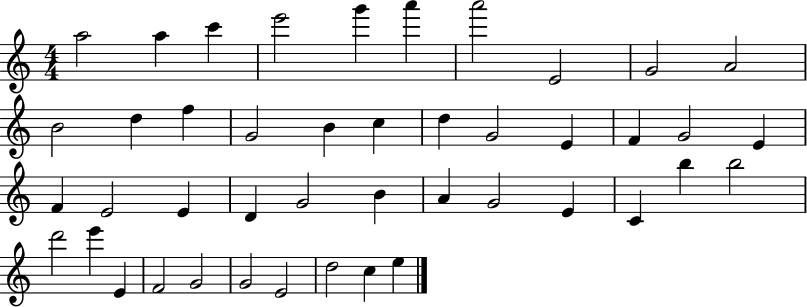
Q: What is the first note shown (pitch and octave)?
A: A5